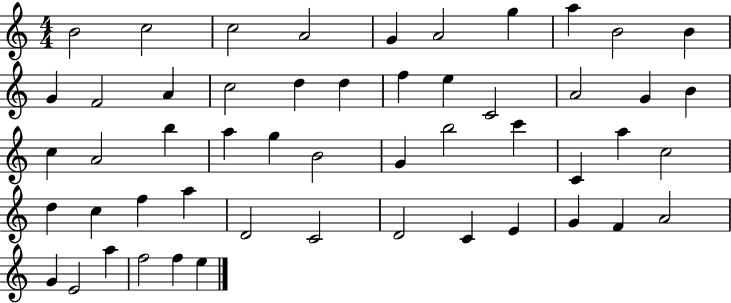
{
  \clef treble
  \numericTimeSignature
  \time 4/4
  \key c \major
  b'2 c''2 | c''2 a'2 | g'4 a'2 g''4 | a''4 b'2 b'4 | \break g'4 f'2 a'4 | c''2 d''4 d''4 | f''4 e''4 c'2 | a'2 g'4 b'4 | \break c''4 a'2 b''4 | a''4 g''4 b'2 | g'4 b''2 c'''4 | c'4 a''4 c''2 | \break d''4 c''4 f''4 a''4 | d'2 c'2 | d'2 c'4 e'4 | g'4 f'4 a'2 | \break g'4 e'2 a''4 | f''2 f''4 e''4 | \bar "|."
}